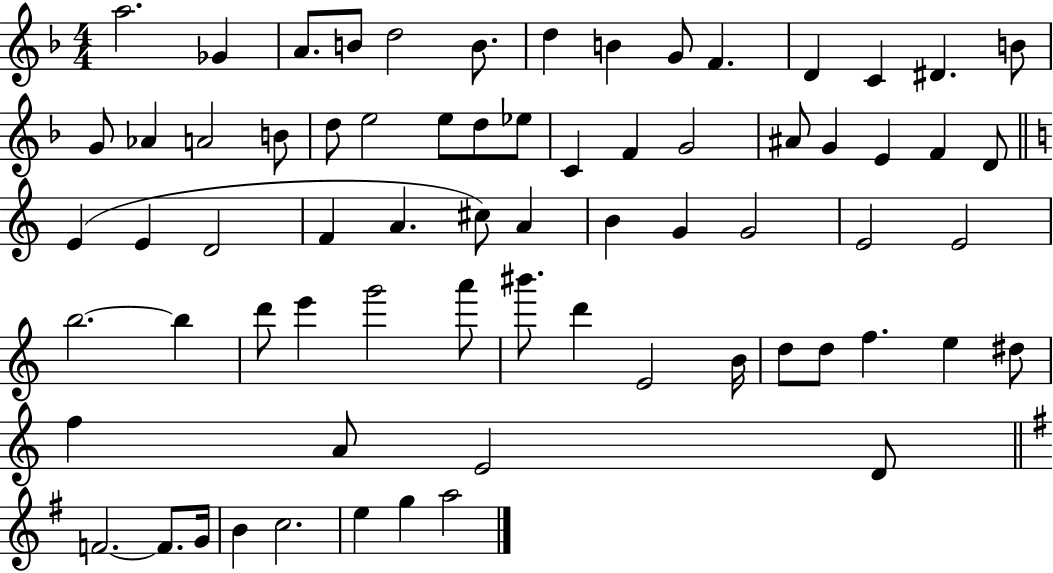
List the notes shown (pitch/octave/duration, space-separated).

A5/h. Gb4/q A4/e. B4/e D5/h B4/e. D5/q B4/q G4/e F4/q. D4/q C4/q D#4/q. B4/e G4/e Ab4/q A4/h B4/e D5/e E5/h E5/e D5/e Eb5/e C4/q F4/q G4/h A#4/e G4/q E4/q F4/q D4/e E4/q E4/q D4/h F4/q A4/q. C#5/e A4/q B4/q G4/q G4/h E4/h E4/h B5/h. B5/q D6/e E6/q G6/h A6/e B#6/e. D6/q E4/h B4/s D5/e D5/e F5/q. E5/q D#5/e F5/q A4/e E4/h D4/e F4/h. F4/e. G4/s B4/q C5/h. E5/q G5/q A5/h